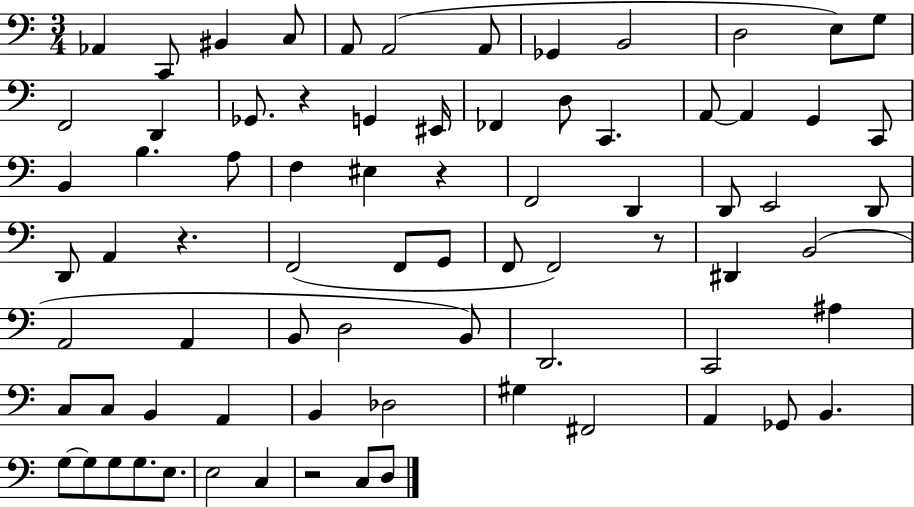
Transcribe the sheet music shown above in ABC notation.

X:1
T:
M:3/4
L:1/8
K:C clef=bass
_A,,2 C,, ^B,,2 C, | A,, (A,,4 A,, | _G,,2 B,,4 | D,4 E,) G, |
F,,4 D,,2 | _G,,3/2 z2 =G,,2 ^E,,/2 | _F,,2 D, C,,3 | A,,- A,,2 G,,2 C,, |
B,,2 B,3 A, | F,2 ^E,2 z2 | F,,4 D,,2 | D,, E,,4 D,, |
D,, A,,2 z3 | (F,,4 F,, G,, | F,, F,,4) z | ^D,,2 (B,,4 |
A,,4 A,,2 | B,, D,4 B,,) | D,,6 | C,,4 ^A,2 |
C, C, B,,2 A,,2 | B,,2 _D,4 | ^G,2 ^F,,4 | A,,2 _G,, B,,3 |
G,- G, G, G,3/2 E,3/2 | E,4 C,2 | z4 C, D, |]